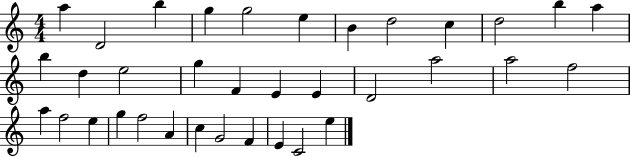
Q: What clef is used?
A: treble